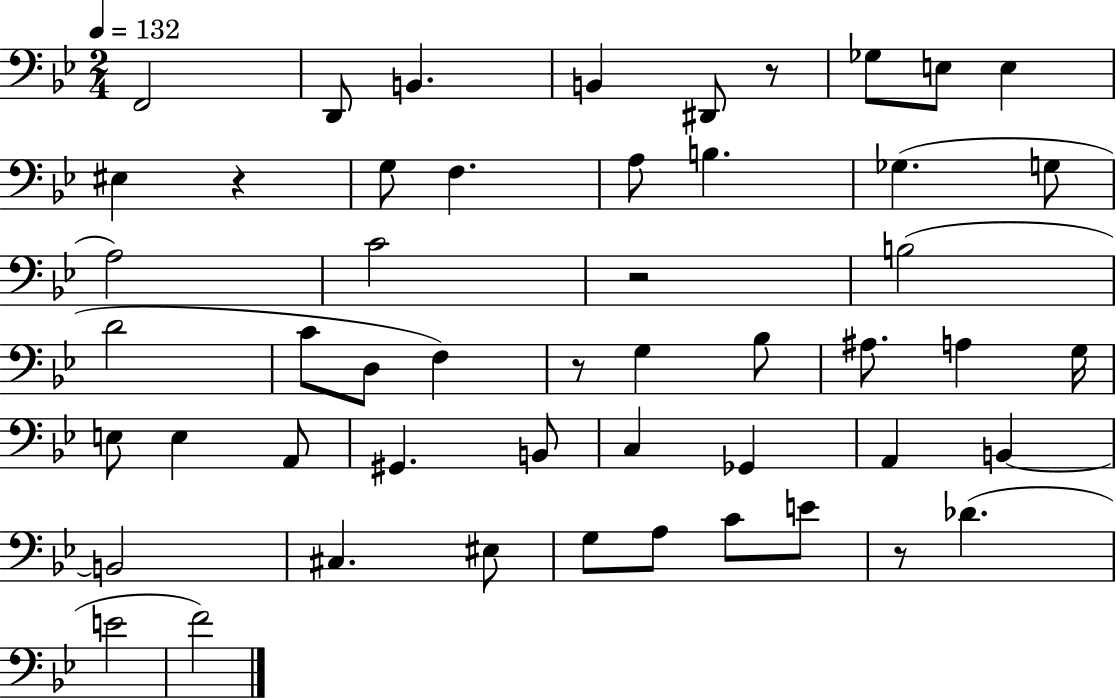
{
  \clef bass
  \numericTimeSignature
  \time 2/4
  \key bes \major
  \tempo 4 = 132
  f,2 | d,8 b,4. | b,4 dis,8 r8 | ges8 e8 e4 | \break eis4 r4 | g8 f4. | a8 b4. | ges4.( g8 | \break a2) | c'2 | r2 | b2( | \break d'2 | c'8 d8 f4) | r8 g4 bes8 | ais8. a4 g16 | \break e8 e4 a,8 | gis,4. b,8 | c4 ges,4 | a,4 b,4~ | \break b,2 | cis4. eis8 | g8 a8 c'8 e'8 | r8 des'4.( | \break e'2 | f'2) | \bar "|."
}